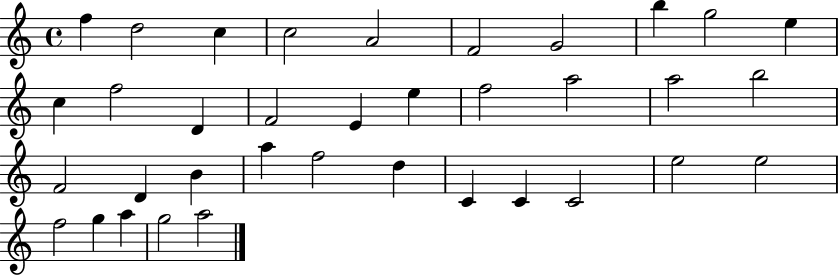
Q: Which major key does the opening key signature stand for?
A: C major